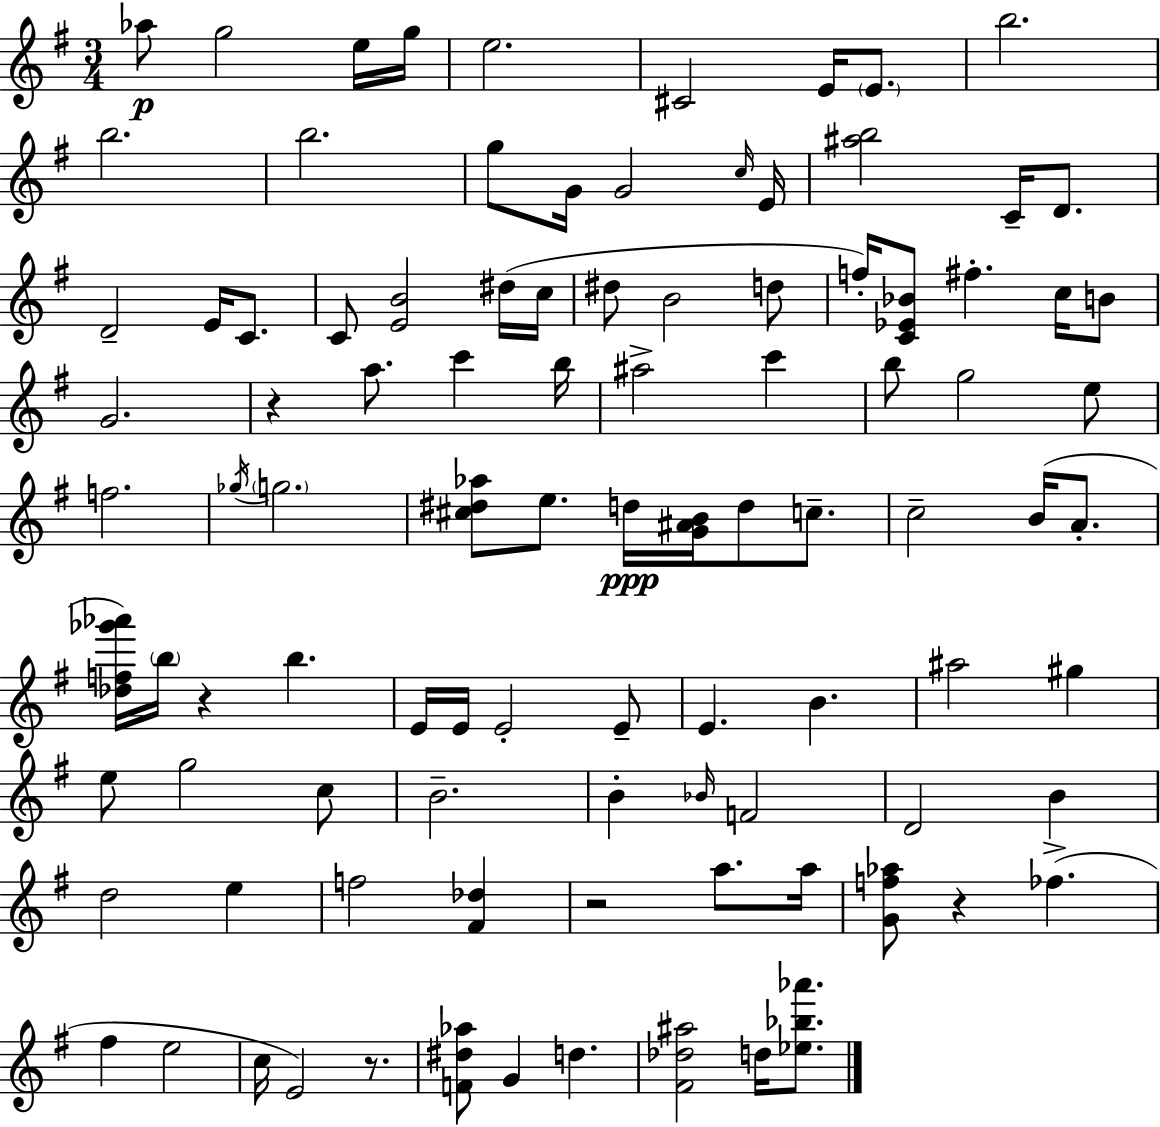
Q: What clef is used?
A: treble